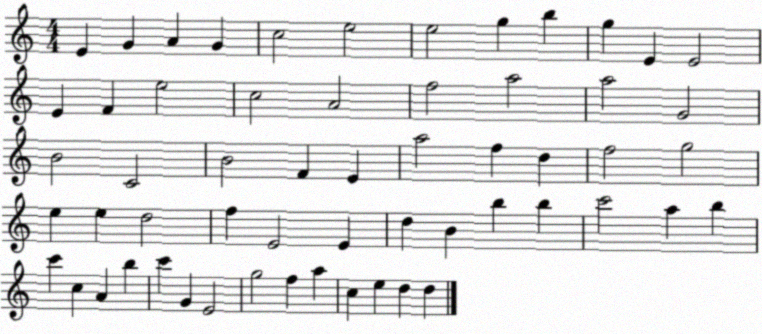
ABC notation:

X:1
T:
M:4/4
L:1/8
K:C
E2 G2 A2 G2 | c4 e4 | e4 g2 b2 | g2 E2 E4 |
E2 F2 e4 | c4 A4 | f4 a4 | a4 G4 |
B4 C4 | B4 F2 E2 | a4 f2 d2 | f4 g4 |
e2 e2 d4 | f2 E4 E2 | d2 B2 b2 b2 | c'4 a2 b2 |
c'2 c2 A2 b2 | c'2 G2 E4 | g4 f2 a2 | c2 e2 d2 d2 |]